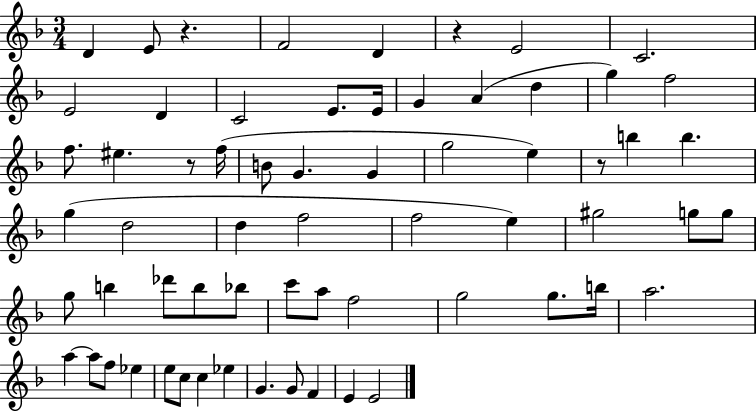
D4/q E4/e R/q. F4/h D4/q R/q E4/h C4/h. E4/h D4/q C4/h E4/e. E4/s G4/q A4/q D5/q G5/q F5/h F5/e. E#5/q. R/e F5/s B4/e G4/q. G4/q G5/h E5/q R/e B5/q B5/q. G5/q D5/h D5/q F5/h F5/h E5/q G#5/h G5/e G5/e G5/e B5/q Db6/e B5/e Bb5/e C6/e A5/e F5/h G5/h G5/e. B5/s A5/h. A5/q A5/e F5/e Eb5/q E5/e C5/e C5/q Eb5/q G4/q. G4/e F4/q E4/q E4/h